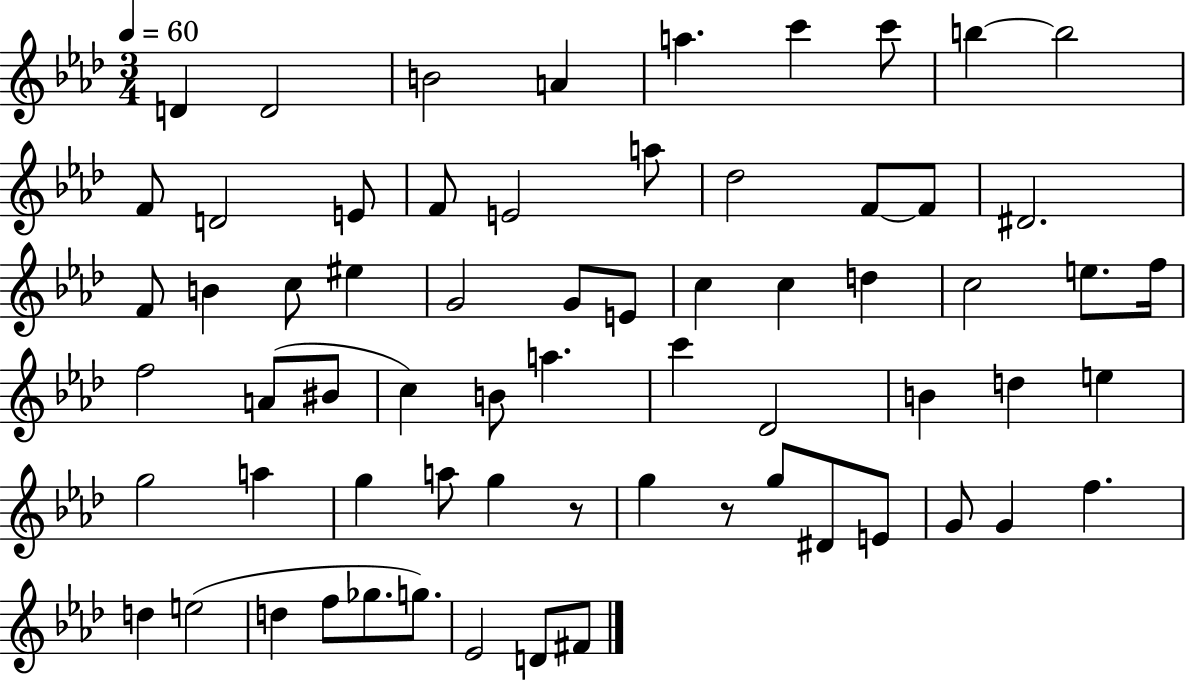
X:1
T:
M:3/4
L:1/8
Q:1/4=60
K:Ab
=D2 =D4 | =B4 =A2 | =a3 c'2 c' | =b2- =b4 |
F =D4 =E | F =E4 =a | d4 F- F | ^D6 |
F =B2 c ^e2 | G4 G =E | c2 c2 =d2 | c4 =e3/2 f/2 |
f4 (=A ^B | c2) =B =a3 | c'2 D4 | =B2 =d2 =e2 |
g4 =a2 | g2 =a g2 z | g2 z g ^D =E | G G2 f3 |
=d2 (=e4 | =d2 f _g3/2 =g3/2) | E4 =D ^F |]